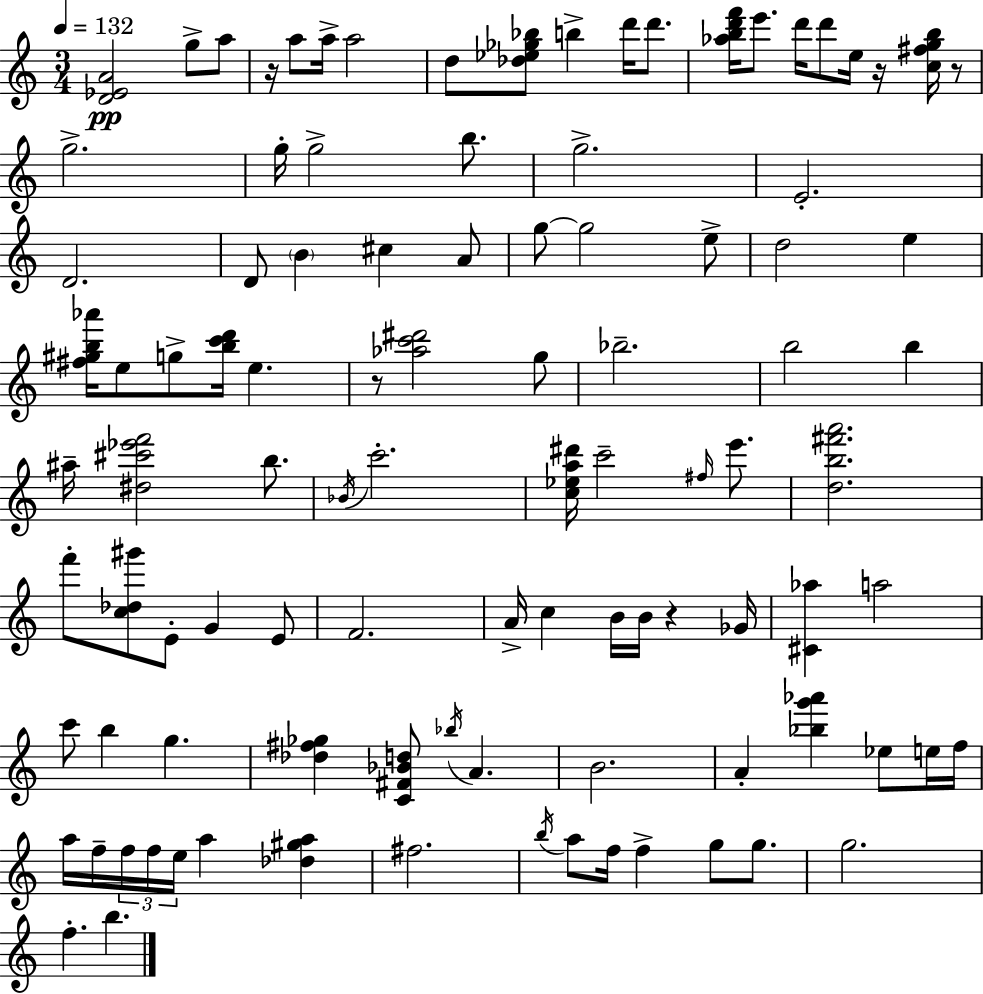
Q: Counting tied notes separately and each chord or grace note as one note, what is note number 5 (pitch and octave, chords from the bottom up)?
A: A5